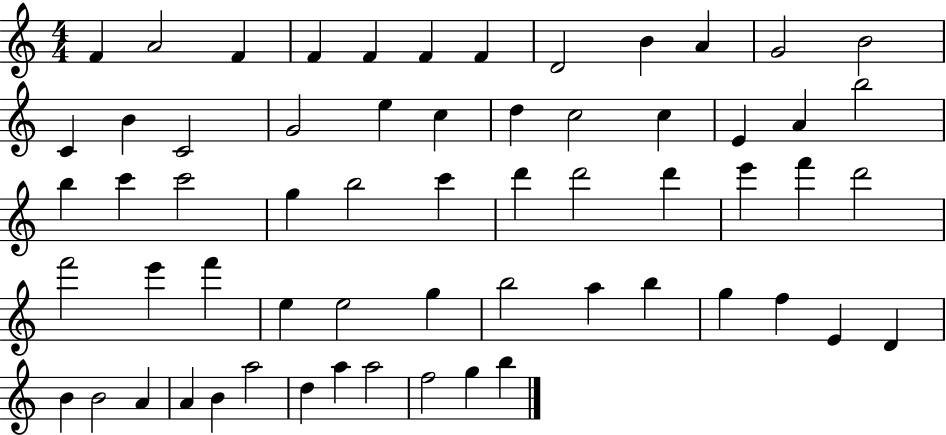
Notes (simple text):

F4/q A4/h F4/q F4/q F4/q F4/q F4/q D4/h B4/q A4/q G4/h B4/h C4/q B4/q C4/h G4/h E5/q C5/q D5/q C5/h C5/q E4/q A4/q B5/h B5/q C6/q C6/h G5/q B5/h C6/q D6/q D6/h D6/q E6/q F6/q D6/h F6/h E6/q F6/q E5/q E5/h G5/q B5/h A5/q B5/q G5/q F5/q E4/q D4/q B4/q B4/h A4/q A4/q B4/q A5/h D5/q A5/q A5/h F5/h G5/q B5/q